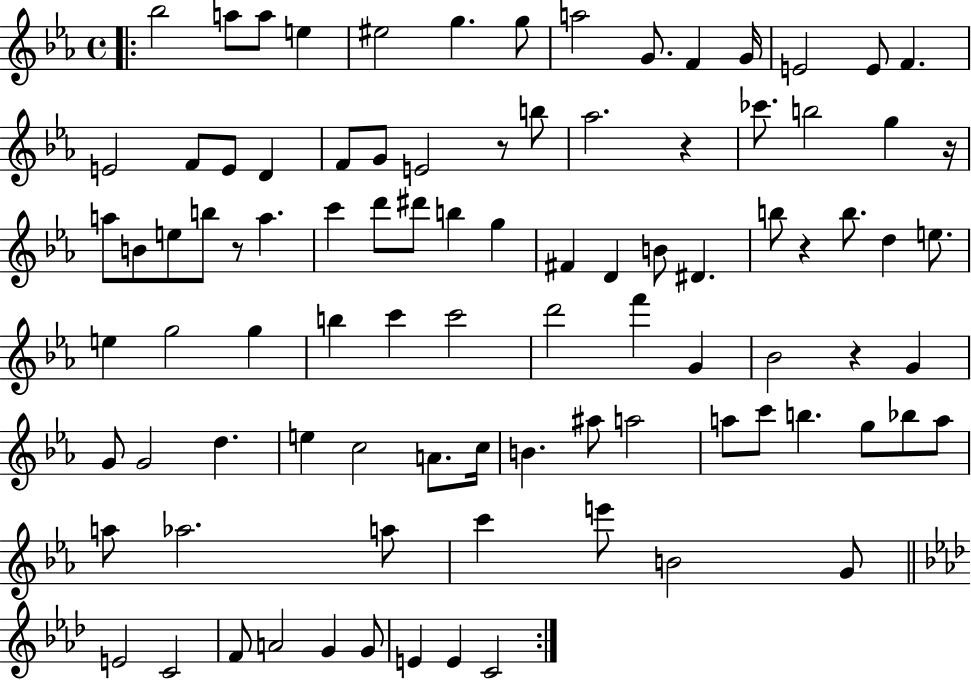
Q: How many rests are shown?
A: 6